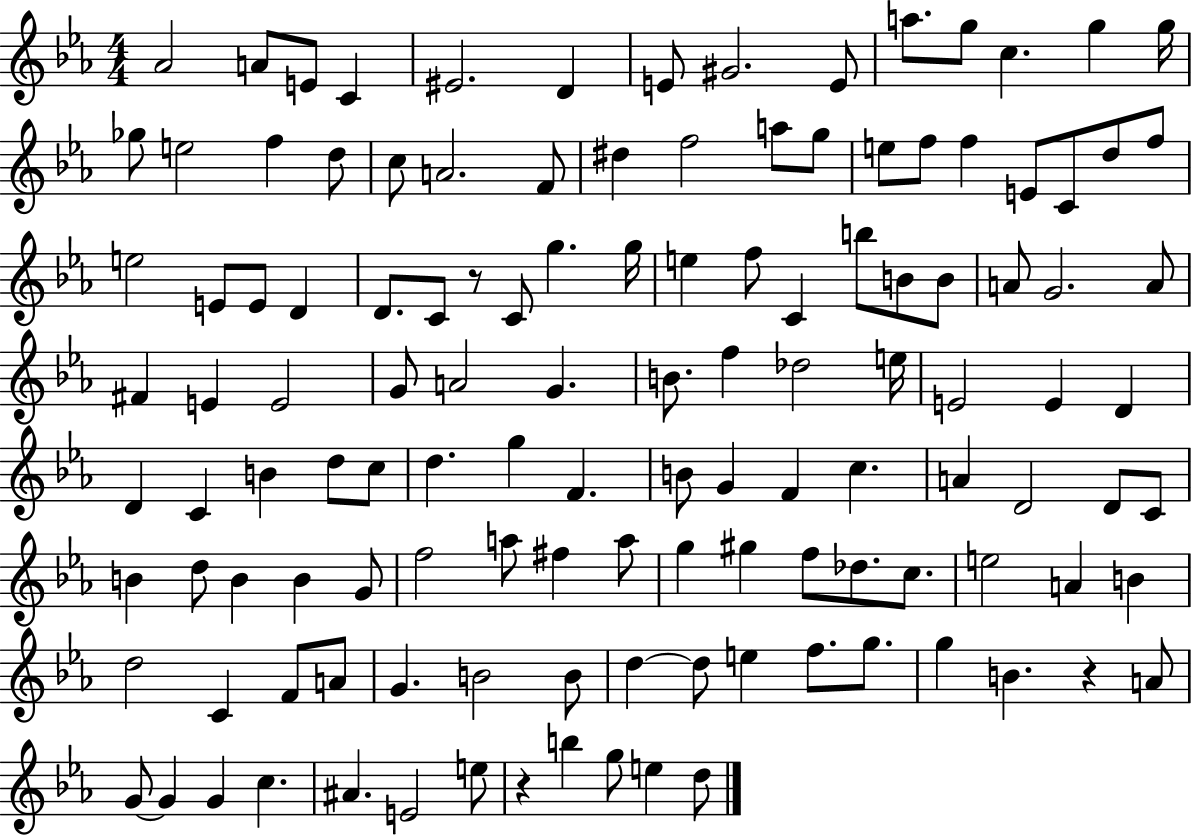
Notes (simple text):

Ab4/h A4/e E4/e C4/q E#4/h. D4/q E4/e G#4/h. E4/e A5/e. G5/e C5/q. G5/q G5/s Gb5/e E5/h F5/q D5/e C5/e A4/h. F4/e D#5/q F5/h A5/e G5/e E5/e F5/e F5/q E4/e C4/e D5/e F5/e E5/h E4/e E4/e D4/q D4/e. C4/e R/e C4/e G5/q. G5/s E5/q F5/e C4/q B5/e B4/e B4/e A4/e G4/h. A4/e F#4/q E4/q E4/h G4/e A4/h G4/q. B4/e. F5/q Db5/h E5/s E4/h E4/q D4/q D4/q C4/q B4/q D5/e C5/e D5/q. G5/q F4/q. B4/e G4/q F4/q C5/q. A4/q D4/h D4/e C4/e B4/q D5/e B4/q B4/q G4/e F5/h A5/e F#5/q A5/e G5/q G#5/q F5/e Db5/e. C5/e. E5/h A4/q B4/q D5/h C4/q F4/e A4/e G4/q. B4/h B4/e D5/q D5/e E5/q F5/e. G5/e. G5/q B4/q. R/q A4/e G4/e G4/q G4/q C5/q. A#4/q. E4/h E5/e R/q B5/q G5/e E5/q D5/e